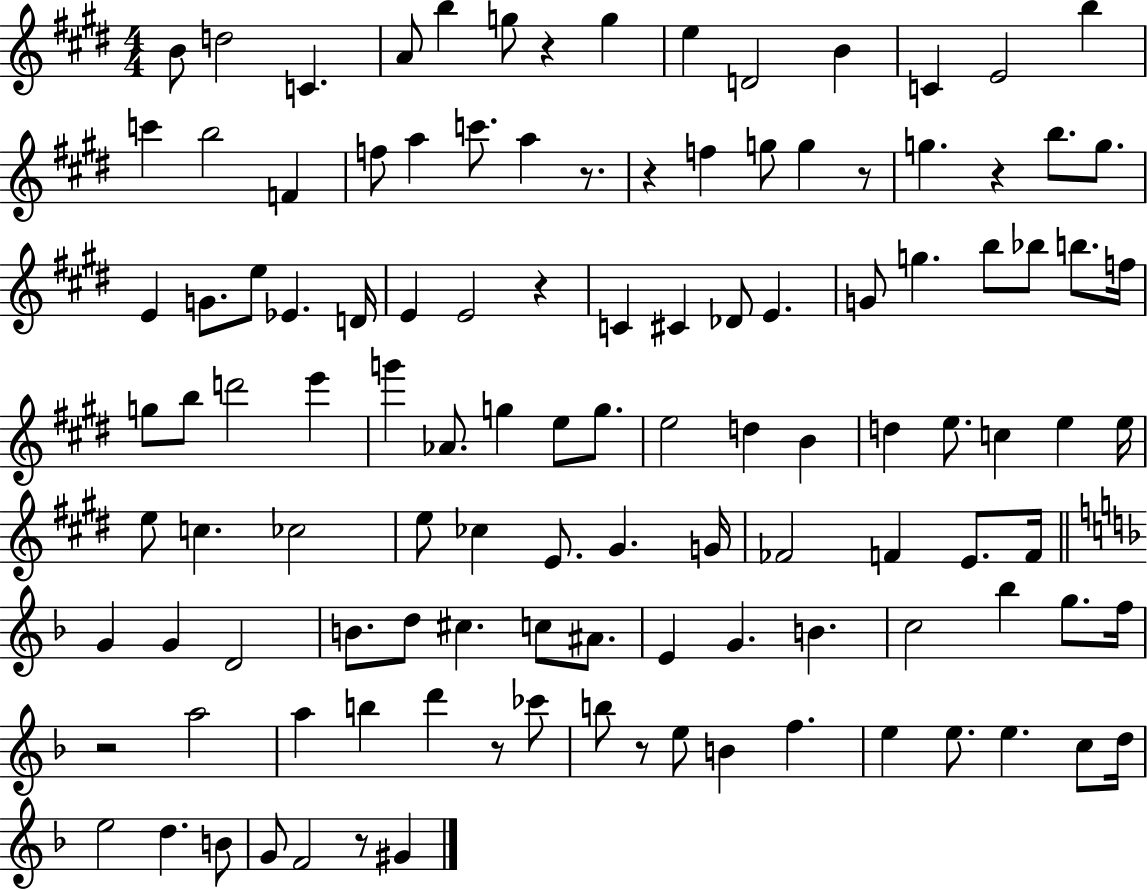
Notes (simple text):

B4/e D5/h C4/q. A4/e B5/q G5/e R/q G5/q E5/q D4/h B4/q C4/q E4/h B5/q C6/q B5/h F4/q F5/e A5/q C6/e. A5/q R/e. R/q F5/q G5/e G5/q R/e G5/q. R/q B5/e. G5/e. E4/q G4/e. E5/e Eb4/q. D4/s E4/q E4/h R/q C4/q C#4/q Db4/e E4/q. G4/e G5/q. B5/e Bb5/e B5/e. F5/s G5/e B5/e D6/h E6/q G6/q Ab4/e. G5/q E5/e G5/e. E5/h D5/q B4/q D5/q E5/e. C5/q E5/q E5/s E5/e C5/q. Cb5/h E5/e Cb5/q E4/e. G#4/q. G4/s Fb4/h F4/q E4/e. F4/s G4/q G4/q D4/h B4/e. D5/e C#5/q. C5/e A#4/e. E4/q G4/q. B4/q. C5/h Bb5/q G5/e. F5/s R/h A5/h A5/q B5/q D6/q R/e Cb6/e B5/e R/e E5/e B4/q F5/q. E5/q E5/e. E5/q. C5/e D5/s E5/h D5/q. B4/e G4/e F4/h R/e G#4/q